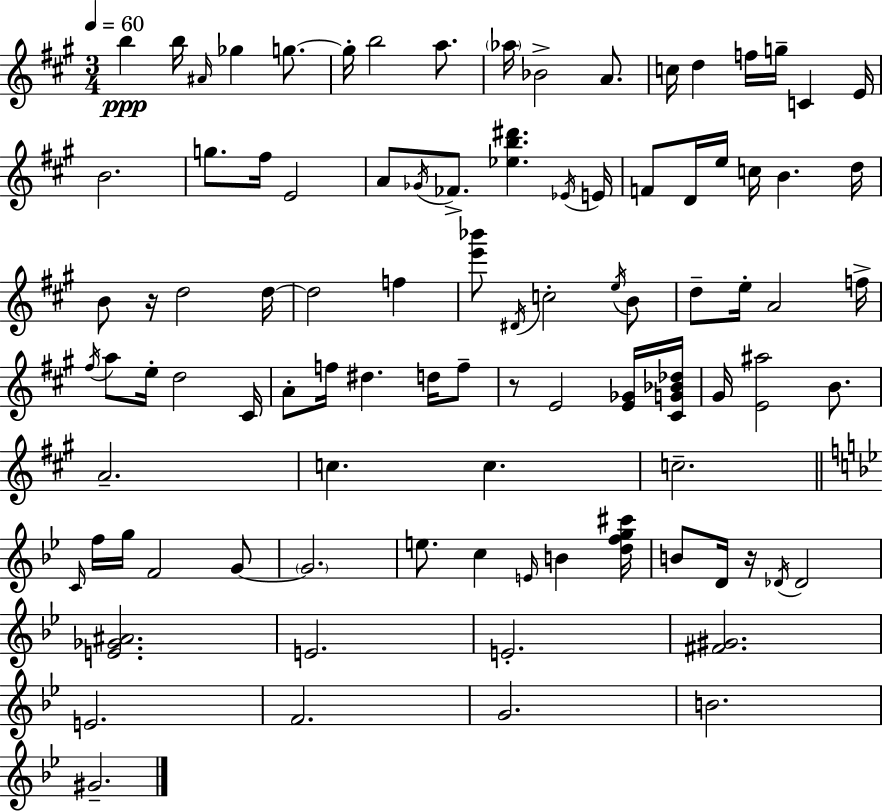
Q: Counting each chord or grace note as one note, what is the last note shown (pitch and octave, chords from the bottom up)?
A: G#4